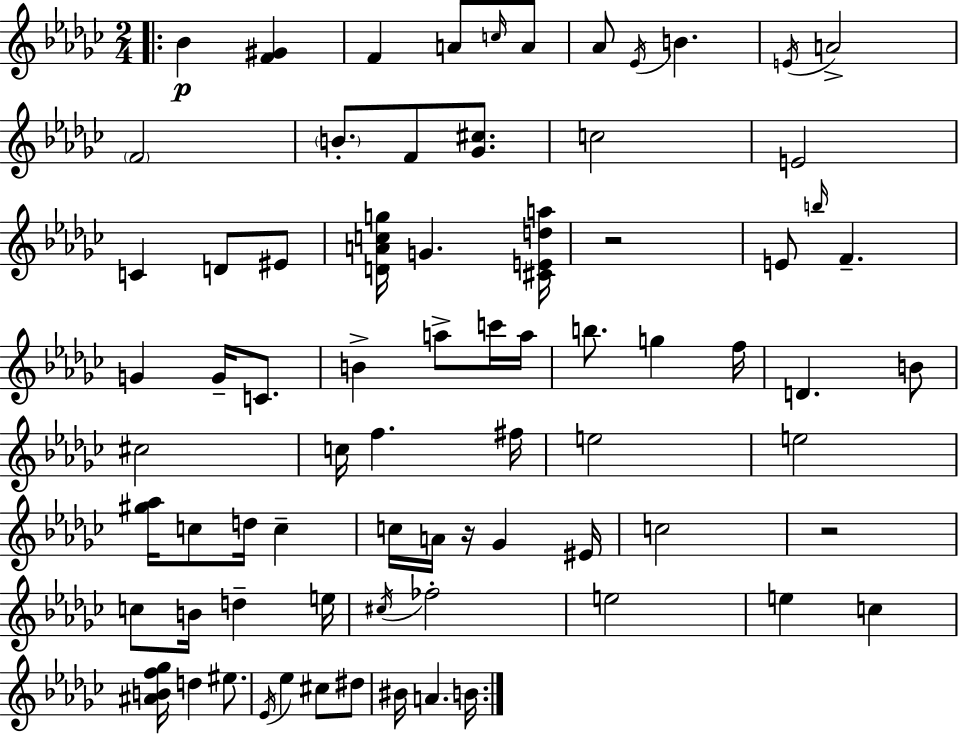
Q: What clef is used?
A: treble